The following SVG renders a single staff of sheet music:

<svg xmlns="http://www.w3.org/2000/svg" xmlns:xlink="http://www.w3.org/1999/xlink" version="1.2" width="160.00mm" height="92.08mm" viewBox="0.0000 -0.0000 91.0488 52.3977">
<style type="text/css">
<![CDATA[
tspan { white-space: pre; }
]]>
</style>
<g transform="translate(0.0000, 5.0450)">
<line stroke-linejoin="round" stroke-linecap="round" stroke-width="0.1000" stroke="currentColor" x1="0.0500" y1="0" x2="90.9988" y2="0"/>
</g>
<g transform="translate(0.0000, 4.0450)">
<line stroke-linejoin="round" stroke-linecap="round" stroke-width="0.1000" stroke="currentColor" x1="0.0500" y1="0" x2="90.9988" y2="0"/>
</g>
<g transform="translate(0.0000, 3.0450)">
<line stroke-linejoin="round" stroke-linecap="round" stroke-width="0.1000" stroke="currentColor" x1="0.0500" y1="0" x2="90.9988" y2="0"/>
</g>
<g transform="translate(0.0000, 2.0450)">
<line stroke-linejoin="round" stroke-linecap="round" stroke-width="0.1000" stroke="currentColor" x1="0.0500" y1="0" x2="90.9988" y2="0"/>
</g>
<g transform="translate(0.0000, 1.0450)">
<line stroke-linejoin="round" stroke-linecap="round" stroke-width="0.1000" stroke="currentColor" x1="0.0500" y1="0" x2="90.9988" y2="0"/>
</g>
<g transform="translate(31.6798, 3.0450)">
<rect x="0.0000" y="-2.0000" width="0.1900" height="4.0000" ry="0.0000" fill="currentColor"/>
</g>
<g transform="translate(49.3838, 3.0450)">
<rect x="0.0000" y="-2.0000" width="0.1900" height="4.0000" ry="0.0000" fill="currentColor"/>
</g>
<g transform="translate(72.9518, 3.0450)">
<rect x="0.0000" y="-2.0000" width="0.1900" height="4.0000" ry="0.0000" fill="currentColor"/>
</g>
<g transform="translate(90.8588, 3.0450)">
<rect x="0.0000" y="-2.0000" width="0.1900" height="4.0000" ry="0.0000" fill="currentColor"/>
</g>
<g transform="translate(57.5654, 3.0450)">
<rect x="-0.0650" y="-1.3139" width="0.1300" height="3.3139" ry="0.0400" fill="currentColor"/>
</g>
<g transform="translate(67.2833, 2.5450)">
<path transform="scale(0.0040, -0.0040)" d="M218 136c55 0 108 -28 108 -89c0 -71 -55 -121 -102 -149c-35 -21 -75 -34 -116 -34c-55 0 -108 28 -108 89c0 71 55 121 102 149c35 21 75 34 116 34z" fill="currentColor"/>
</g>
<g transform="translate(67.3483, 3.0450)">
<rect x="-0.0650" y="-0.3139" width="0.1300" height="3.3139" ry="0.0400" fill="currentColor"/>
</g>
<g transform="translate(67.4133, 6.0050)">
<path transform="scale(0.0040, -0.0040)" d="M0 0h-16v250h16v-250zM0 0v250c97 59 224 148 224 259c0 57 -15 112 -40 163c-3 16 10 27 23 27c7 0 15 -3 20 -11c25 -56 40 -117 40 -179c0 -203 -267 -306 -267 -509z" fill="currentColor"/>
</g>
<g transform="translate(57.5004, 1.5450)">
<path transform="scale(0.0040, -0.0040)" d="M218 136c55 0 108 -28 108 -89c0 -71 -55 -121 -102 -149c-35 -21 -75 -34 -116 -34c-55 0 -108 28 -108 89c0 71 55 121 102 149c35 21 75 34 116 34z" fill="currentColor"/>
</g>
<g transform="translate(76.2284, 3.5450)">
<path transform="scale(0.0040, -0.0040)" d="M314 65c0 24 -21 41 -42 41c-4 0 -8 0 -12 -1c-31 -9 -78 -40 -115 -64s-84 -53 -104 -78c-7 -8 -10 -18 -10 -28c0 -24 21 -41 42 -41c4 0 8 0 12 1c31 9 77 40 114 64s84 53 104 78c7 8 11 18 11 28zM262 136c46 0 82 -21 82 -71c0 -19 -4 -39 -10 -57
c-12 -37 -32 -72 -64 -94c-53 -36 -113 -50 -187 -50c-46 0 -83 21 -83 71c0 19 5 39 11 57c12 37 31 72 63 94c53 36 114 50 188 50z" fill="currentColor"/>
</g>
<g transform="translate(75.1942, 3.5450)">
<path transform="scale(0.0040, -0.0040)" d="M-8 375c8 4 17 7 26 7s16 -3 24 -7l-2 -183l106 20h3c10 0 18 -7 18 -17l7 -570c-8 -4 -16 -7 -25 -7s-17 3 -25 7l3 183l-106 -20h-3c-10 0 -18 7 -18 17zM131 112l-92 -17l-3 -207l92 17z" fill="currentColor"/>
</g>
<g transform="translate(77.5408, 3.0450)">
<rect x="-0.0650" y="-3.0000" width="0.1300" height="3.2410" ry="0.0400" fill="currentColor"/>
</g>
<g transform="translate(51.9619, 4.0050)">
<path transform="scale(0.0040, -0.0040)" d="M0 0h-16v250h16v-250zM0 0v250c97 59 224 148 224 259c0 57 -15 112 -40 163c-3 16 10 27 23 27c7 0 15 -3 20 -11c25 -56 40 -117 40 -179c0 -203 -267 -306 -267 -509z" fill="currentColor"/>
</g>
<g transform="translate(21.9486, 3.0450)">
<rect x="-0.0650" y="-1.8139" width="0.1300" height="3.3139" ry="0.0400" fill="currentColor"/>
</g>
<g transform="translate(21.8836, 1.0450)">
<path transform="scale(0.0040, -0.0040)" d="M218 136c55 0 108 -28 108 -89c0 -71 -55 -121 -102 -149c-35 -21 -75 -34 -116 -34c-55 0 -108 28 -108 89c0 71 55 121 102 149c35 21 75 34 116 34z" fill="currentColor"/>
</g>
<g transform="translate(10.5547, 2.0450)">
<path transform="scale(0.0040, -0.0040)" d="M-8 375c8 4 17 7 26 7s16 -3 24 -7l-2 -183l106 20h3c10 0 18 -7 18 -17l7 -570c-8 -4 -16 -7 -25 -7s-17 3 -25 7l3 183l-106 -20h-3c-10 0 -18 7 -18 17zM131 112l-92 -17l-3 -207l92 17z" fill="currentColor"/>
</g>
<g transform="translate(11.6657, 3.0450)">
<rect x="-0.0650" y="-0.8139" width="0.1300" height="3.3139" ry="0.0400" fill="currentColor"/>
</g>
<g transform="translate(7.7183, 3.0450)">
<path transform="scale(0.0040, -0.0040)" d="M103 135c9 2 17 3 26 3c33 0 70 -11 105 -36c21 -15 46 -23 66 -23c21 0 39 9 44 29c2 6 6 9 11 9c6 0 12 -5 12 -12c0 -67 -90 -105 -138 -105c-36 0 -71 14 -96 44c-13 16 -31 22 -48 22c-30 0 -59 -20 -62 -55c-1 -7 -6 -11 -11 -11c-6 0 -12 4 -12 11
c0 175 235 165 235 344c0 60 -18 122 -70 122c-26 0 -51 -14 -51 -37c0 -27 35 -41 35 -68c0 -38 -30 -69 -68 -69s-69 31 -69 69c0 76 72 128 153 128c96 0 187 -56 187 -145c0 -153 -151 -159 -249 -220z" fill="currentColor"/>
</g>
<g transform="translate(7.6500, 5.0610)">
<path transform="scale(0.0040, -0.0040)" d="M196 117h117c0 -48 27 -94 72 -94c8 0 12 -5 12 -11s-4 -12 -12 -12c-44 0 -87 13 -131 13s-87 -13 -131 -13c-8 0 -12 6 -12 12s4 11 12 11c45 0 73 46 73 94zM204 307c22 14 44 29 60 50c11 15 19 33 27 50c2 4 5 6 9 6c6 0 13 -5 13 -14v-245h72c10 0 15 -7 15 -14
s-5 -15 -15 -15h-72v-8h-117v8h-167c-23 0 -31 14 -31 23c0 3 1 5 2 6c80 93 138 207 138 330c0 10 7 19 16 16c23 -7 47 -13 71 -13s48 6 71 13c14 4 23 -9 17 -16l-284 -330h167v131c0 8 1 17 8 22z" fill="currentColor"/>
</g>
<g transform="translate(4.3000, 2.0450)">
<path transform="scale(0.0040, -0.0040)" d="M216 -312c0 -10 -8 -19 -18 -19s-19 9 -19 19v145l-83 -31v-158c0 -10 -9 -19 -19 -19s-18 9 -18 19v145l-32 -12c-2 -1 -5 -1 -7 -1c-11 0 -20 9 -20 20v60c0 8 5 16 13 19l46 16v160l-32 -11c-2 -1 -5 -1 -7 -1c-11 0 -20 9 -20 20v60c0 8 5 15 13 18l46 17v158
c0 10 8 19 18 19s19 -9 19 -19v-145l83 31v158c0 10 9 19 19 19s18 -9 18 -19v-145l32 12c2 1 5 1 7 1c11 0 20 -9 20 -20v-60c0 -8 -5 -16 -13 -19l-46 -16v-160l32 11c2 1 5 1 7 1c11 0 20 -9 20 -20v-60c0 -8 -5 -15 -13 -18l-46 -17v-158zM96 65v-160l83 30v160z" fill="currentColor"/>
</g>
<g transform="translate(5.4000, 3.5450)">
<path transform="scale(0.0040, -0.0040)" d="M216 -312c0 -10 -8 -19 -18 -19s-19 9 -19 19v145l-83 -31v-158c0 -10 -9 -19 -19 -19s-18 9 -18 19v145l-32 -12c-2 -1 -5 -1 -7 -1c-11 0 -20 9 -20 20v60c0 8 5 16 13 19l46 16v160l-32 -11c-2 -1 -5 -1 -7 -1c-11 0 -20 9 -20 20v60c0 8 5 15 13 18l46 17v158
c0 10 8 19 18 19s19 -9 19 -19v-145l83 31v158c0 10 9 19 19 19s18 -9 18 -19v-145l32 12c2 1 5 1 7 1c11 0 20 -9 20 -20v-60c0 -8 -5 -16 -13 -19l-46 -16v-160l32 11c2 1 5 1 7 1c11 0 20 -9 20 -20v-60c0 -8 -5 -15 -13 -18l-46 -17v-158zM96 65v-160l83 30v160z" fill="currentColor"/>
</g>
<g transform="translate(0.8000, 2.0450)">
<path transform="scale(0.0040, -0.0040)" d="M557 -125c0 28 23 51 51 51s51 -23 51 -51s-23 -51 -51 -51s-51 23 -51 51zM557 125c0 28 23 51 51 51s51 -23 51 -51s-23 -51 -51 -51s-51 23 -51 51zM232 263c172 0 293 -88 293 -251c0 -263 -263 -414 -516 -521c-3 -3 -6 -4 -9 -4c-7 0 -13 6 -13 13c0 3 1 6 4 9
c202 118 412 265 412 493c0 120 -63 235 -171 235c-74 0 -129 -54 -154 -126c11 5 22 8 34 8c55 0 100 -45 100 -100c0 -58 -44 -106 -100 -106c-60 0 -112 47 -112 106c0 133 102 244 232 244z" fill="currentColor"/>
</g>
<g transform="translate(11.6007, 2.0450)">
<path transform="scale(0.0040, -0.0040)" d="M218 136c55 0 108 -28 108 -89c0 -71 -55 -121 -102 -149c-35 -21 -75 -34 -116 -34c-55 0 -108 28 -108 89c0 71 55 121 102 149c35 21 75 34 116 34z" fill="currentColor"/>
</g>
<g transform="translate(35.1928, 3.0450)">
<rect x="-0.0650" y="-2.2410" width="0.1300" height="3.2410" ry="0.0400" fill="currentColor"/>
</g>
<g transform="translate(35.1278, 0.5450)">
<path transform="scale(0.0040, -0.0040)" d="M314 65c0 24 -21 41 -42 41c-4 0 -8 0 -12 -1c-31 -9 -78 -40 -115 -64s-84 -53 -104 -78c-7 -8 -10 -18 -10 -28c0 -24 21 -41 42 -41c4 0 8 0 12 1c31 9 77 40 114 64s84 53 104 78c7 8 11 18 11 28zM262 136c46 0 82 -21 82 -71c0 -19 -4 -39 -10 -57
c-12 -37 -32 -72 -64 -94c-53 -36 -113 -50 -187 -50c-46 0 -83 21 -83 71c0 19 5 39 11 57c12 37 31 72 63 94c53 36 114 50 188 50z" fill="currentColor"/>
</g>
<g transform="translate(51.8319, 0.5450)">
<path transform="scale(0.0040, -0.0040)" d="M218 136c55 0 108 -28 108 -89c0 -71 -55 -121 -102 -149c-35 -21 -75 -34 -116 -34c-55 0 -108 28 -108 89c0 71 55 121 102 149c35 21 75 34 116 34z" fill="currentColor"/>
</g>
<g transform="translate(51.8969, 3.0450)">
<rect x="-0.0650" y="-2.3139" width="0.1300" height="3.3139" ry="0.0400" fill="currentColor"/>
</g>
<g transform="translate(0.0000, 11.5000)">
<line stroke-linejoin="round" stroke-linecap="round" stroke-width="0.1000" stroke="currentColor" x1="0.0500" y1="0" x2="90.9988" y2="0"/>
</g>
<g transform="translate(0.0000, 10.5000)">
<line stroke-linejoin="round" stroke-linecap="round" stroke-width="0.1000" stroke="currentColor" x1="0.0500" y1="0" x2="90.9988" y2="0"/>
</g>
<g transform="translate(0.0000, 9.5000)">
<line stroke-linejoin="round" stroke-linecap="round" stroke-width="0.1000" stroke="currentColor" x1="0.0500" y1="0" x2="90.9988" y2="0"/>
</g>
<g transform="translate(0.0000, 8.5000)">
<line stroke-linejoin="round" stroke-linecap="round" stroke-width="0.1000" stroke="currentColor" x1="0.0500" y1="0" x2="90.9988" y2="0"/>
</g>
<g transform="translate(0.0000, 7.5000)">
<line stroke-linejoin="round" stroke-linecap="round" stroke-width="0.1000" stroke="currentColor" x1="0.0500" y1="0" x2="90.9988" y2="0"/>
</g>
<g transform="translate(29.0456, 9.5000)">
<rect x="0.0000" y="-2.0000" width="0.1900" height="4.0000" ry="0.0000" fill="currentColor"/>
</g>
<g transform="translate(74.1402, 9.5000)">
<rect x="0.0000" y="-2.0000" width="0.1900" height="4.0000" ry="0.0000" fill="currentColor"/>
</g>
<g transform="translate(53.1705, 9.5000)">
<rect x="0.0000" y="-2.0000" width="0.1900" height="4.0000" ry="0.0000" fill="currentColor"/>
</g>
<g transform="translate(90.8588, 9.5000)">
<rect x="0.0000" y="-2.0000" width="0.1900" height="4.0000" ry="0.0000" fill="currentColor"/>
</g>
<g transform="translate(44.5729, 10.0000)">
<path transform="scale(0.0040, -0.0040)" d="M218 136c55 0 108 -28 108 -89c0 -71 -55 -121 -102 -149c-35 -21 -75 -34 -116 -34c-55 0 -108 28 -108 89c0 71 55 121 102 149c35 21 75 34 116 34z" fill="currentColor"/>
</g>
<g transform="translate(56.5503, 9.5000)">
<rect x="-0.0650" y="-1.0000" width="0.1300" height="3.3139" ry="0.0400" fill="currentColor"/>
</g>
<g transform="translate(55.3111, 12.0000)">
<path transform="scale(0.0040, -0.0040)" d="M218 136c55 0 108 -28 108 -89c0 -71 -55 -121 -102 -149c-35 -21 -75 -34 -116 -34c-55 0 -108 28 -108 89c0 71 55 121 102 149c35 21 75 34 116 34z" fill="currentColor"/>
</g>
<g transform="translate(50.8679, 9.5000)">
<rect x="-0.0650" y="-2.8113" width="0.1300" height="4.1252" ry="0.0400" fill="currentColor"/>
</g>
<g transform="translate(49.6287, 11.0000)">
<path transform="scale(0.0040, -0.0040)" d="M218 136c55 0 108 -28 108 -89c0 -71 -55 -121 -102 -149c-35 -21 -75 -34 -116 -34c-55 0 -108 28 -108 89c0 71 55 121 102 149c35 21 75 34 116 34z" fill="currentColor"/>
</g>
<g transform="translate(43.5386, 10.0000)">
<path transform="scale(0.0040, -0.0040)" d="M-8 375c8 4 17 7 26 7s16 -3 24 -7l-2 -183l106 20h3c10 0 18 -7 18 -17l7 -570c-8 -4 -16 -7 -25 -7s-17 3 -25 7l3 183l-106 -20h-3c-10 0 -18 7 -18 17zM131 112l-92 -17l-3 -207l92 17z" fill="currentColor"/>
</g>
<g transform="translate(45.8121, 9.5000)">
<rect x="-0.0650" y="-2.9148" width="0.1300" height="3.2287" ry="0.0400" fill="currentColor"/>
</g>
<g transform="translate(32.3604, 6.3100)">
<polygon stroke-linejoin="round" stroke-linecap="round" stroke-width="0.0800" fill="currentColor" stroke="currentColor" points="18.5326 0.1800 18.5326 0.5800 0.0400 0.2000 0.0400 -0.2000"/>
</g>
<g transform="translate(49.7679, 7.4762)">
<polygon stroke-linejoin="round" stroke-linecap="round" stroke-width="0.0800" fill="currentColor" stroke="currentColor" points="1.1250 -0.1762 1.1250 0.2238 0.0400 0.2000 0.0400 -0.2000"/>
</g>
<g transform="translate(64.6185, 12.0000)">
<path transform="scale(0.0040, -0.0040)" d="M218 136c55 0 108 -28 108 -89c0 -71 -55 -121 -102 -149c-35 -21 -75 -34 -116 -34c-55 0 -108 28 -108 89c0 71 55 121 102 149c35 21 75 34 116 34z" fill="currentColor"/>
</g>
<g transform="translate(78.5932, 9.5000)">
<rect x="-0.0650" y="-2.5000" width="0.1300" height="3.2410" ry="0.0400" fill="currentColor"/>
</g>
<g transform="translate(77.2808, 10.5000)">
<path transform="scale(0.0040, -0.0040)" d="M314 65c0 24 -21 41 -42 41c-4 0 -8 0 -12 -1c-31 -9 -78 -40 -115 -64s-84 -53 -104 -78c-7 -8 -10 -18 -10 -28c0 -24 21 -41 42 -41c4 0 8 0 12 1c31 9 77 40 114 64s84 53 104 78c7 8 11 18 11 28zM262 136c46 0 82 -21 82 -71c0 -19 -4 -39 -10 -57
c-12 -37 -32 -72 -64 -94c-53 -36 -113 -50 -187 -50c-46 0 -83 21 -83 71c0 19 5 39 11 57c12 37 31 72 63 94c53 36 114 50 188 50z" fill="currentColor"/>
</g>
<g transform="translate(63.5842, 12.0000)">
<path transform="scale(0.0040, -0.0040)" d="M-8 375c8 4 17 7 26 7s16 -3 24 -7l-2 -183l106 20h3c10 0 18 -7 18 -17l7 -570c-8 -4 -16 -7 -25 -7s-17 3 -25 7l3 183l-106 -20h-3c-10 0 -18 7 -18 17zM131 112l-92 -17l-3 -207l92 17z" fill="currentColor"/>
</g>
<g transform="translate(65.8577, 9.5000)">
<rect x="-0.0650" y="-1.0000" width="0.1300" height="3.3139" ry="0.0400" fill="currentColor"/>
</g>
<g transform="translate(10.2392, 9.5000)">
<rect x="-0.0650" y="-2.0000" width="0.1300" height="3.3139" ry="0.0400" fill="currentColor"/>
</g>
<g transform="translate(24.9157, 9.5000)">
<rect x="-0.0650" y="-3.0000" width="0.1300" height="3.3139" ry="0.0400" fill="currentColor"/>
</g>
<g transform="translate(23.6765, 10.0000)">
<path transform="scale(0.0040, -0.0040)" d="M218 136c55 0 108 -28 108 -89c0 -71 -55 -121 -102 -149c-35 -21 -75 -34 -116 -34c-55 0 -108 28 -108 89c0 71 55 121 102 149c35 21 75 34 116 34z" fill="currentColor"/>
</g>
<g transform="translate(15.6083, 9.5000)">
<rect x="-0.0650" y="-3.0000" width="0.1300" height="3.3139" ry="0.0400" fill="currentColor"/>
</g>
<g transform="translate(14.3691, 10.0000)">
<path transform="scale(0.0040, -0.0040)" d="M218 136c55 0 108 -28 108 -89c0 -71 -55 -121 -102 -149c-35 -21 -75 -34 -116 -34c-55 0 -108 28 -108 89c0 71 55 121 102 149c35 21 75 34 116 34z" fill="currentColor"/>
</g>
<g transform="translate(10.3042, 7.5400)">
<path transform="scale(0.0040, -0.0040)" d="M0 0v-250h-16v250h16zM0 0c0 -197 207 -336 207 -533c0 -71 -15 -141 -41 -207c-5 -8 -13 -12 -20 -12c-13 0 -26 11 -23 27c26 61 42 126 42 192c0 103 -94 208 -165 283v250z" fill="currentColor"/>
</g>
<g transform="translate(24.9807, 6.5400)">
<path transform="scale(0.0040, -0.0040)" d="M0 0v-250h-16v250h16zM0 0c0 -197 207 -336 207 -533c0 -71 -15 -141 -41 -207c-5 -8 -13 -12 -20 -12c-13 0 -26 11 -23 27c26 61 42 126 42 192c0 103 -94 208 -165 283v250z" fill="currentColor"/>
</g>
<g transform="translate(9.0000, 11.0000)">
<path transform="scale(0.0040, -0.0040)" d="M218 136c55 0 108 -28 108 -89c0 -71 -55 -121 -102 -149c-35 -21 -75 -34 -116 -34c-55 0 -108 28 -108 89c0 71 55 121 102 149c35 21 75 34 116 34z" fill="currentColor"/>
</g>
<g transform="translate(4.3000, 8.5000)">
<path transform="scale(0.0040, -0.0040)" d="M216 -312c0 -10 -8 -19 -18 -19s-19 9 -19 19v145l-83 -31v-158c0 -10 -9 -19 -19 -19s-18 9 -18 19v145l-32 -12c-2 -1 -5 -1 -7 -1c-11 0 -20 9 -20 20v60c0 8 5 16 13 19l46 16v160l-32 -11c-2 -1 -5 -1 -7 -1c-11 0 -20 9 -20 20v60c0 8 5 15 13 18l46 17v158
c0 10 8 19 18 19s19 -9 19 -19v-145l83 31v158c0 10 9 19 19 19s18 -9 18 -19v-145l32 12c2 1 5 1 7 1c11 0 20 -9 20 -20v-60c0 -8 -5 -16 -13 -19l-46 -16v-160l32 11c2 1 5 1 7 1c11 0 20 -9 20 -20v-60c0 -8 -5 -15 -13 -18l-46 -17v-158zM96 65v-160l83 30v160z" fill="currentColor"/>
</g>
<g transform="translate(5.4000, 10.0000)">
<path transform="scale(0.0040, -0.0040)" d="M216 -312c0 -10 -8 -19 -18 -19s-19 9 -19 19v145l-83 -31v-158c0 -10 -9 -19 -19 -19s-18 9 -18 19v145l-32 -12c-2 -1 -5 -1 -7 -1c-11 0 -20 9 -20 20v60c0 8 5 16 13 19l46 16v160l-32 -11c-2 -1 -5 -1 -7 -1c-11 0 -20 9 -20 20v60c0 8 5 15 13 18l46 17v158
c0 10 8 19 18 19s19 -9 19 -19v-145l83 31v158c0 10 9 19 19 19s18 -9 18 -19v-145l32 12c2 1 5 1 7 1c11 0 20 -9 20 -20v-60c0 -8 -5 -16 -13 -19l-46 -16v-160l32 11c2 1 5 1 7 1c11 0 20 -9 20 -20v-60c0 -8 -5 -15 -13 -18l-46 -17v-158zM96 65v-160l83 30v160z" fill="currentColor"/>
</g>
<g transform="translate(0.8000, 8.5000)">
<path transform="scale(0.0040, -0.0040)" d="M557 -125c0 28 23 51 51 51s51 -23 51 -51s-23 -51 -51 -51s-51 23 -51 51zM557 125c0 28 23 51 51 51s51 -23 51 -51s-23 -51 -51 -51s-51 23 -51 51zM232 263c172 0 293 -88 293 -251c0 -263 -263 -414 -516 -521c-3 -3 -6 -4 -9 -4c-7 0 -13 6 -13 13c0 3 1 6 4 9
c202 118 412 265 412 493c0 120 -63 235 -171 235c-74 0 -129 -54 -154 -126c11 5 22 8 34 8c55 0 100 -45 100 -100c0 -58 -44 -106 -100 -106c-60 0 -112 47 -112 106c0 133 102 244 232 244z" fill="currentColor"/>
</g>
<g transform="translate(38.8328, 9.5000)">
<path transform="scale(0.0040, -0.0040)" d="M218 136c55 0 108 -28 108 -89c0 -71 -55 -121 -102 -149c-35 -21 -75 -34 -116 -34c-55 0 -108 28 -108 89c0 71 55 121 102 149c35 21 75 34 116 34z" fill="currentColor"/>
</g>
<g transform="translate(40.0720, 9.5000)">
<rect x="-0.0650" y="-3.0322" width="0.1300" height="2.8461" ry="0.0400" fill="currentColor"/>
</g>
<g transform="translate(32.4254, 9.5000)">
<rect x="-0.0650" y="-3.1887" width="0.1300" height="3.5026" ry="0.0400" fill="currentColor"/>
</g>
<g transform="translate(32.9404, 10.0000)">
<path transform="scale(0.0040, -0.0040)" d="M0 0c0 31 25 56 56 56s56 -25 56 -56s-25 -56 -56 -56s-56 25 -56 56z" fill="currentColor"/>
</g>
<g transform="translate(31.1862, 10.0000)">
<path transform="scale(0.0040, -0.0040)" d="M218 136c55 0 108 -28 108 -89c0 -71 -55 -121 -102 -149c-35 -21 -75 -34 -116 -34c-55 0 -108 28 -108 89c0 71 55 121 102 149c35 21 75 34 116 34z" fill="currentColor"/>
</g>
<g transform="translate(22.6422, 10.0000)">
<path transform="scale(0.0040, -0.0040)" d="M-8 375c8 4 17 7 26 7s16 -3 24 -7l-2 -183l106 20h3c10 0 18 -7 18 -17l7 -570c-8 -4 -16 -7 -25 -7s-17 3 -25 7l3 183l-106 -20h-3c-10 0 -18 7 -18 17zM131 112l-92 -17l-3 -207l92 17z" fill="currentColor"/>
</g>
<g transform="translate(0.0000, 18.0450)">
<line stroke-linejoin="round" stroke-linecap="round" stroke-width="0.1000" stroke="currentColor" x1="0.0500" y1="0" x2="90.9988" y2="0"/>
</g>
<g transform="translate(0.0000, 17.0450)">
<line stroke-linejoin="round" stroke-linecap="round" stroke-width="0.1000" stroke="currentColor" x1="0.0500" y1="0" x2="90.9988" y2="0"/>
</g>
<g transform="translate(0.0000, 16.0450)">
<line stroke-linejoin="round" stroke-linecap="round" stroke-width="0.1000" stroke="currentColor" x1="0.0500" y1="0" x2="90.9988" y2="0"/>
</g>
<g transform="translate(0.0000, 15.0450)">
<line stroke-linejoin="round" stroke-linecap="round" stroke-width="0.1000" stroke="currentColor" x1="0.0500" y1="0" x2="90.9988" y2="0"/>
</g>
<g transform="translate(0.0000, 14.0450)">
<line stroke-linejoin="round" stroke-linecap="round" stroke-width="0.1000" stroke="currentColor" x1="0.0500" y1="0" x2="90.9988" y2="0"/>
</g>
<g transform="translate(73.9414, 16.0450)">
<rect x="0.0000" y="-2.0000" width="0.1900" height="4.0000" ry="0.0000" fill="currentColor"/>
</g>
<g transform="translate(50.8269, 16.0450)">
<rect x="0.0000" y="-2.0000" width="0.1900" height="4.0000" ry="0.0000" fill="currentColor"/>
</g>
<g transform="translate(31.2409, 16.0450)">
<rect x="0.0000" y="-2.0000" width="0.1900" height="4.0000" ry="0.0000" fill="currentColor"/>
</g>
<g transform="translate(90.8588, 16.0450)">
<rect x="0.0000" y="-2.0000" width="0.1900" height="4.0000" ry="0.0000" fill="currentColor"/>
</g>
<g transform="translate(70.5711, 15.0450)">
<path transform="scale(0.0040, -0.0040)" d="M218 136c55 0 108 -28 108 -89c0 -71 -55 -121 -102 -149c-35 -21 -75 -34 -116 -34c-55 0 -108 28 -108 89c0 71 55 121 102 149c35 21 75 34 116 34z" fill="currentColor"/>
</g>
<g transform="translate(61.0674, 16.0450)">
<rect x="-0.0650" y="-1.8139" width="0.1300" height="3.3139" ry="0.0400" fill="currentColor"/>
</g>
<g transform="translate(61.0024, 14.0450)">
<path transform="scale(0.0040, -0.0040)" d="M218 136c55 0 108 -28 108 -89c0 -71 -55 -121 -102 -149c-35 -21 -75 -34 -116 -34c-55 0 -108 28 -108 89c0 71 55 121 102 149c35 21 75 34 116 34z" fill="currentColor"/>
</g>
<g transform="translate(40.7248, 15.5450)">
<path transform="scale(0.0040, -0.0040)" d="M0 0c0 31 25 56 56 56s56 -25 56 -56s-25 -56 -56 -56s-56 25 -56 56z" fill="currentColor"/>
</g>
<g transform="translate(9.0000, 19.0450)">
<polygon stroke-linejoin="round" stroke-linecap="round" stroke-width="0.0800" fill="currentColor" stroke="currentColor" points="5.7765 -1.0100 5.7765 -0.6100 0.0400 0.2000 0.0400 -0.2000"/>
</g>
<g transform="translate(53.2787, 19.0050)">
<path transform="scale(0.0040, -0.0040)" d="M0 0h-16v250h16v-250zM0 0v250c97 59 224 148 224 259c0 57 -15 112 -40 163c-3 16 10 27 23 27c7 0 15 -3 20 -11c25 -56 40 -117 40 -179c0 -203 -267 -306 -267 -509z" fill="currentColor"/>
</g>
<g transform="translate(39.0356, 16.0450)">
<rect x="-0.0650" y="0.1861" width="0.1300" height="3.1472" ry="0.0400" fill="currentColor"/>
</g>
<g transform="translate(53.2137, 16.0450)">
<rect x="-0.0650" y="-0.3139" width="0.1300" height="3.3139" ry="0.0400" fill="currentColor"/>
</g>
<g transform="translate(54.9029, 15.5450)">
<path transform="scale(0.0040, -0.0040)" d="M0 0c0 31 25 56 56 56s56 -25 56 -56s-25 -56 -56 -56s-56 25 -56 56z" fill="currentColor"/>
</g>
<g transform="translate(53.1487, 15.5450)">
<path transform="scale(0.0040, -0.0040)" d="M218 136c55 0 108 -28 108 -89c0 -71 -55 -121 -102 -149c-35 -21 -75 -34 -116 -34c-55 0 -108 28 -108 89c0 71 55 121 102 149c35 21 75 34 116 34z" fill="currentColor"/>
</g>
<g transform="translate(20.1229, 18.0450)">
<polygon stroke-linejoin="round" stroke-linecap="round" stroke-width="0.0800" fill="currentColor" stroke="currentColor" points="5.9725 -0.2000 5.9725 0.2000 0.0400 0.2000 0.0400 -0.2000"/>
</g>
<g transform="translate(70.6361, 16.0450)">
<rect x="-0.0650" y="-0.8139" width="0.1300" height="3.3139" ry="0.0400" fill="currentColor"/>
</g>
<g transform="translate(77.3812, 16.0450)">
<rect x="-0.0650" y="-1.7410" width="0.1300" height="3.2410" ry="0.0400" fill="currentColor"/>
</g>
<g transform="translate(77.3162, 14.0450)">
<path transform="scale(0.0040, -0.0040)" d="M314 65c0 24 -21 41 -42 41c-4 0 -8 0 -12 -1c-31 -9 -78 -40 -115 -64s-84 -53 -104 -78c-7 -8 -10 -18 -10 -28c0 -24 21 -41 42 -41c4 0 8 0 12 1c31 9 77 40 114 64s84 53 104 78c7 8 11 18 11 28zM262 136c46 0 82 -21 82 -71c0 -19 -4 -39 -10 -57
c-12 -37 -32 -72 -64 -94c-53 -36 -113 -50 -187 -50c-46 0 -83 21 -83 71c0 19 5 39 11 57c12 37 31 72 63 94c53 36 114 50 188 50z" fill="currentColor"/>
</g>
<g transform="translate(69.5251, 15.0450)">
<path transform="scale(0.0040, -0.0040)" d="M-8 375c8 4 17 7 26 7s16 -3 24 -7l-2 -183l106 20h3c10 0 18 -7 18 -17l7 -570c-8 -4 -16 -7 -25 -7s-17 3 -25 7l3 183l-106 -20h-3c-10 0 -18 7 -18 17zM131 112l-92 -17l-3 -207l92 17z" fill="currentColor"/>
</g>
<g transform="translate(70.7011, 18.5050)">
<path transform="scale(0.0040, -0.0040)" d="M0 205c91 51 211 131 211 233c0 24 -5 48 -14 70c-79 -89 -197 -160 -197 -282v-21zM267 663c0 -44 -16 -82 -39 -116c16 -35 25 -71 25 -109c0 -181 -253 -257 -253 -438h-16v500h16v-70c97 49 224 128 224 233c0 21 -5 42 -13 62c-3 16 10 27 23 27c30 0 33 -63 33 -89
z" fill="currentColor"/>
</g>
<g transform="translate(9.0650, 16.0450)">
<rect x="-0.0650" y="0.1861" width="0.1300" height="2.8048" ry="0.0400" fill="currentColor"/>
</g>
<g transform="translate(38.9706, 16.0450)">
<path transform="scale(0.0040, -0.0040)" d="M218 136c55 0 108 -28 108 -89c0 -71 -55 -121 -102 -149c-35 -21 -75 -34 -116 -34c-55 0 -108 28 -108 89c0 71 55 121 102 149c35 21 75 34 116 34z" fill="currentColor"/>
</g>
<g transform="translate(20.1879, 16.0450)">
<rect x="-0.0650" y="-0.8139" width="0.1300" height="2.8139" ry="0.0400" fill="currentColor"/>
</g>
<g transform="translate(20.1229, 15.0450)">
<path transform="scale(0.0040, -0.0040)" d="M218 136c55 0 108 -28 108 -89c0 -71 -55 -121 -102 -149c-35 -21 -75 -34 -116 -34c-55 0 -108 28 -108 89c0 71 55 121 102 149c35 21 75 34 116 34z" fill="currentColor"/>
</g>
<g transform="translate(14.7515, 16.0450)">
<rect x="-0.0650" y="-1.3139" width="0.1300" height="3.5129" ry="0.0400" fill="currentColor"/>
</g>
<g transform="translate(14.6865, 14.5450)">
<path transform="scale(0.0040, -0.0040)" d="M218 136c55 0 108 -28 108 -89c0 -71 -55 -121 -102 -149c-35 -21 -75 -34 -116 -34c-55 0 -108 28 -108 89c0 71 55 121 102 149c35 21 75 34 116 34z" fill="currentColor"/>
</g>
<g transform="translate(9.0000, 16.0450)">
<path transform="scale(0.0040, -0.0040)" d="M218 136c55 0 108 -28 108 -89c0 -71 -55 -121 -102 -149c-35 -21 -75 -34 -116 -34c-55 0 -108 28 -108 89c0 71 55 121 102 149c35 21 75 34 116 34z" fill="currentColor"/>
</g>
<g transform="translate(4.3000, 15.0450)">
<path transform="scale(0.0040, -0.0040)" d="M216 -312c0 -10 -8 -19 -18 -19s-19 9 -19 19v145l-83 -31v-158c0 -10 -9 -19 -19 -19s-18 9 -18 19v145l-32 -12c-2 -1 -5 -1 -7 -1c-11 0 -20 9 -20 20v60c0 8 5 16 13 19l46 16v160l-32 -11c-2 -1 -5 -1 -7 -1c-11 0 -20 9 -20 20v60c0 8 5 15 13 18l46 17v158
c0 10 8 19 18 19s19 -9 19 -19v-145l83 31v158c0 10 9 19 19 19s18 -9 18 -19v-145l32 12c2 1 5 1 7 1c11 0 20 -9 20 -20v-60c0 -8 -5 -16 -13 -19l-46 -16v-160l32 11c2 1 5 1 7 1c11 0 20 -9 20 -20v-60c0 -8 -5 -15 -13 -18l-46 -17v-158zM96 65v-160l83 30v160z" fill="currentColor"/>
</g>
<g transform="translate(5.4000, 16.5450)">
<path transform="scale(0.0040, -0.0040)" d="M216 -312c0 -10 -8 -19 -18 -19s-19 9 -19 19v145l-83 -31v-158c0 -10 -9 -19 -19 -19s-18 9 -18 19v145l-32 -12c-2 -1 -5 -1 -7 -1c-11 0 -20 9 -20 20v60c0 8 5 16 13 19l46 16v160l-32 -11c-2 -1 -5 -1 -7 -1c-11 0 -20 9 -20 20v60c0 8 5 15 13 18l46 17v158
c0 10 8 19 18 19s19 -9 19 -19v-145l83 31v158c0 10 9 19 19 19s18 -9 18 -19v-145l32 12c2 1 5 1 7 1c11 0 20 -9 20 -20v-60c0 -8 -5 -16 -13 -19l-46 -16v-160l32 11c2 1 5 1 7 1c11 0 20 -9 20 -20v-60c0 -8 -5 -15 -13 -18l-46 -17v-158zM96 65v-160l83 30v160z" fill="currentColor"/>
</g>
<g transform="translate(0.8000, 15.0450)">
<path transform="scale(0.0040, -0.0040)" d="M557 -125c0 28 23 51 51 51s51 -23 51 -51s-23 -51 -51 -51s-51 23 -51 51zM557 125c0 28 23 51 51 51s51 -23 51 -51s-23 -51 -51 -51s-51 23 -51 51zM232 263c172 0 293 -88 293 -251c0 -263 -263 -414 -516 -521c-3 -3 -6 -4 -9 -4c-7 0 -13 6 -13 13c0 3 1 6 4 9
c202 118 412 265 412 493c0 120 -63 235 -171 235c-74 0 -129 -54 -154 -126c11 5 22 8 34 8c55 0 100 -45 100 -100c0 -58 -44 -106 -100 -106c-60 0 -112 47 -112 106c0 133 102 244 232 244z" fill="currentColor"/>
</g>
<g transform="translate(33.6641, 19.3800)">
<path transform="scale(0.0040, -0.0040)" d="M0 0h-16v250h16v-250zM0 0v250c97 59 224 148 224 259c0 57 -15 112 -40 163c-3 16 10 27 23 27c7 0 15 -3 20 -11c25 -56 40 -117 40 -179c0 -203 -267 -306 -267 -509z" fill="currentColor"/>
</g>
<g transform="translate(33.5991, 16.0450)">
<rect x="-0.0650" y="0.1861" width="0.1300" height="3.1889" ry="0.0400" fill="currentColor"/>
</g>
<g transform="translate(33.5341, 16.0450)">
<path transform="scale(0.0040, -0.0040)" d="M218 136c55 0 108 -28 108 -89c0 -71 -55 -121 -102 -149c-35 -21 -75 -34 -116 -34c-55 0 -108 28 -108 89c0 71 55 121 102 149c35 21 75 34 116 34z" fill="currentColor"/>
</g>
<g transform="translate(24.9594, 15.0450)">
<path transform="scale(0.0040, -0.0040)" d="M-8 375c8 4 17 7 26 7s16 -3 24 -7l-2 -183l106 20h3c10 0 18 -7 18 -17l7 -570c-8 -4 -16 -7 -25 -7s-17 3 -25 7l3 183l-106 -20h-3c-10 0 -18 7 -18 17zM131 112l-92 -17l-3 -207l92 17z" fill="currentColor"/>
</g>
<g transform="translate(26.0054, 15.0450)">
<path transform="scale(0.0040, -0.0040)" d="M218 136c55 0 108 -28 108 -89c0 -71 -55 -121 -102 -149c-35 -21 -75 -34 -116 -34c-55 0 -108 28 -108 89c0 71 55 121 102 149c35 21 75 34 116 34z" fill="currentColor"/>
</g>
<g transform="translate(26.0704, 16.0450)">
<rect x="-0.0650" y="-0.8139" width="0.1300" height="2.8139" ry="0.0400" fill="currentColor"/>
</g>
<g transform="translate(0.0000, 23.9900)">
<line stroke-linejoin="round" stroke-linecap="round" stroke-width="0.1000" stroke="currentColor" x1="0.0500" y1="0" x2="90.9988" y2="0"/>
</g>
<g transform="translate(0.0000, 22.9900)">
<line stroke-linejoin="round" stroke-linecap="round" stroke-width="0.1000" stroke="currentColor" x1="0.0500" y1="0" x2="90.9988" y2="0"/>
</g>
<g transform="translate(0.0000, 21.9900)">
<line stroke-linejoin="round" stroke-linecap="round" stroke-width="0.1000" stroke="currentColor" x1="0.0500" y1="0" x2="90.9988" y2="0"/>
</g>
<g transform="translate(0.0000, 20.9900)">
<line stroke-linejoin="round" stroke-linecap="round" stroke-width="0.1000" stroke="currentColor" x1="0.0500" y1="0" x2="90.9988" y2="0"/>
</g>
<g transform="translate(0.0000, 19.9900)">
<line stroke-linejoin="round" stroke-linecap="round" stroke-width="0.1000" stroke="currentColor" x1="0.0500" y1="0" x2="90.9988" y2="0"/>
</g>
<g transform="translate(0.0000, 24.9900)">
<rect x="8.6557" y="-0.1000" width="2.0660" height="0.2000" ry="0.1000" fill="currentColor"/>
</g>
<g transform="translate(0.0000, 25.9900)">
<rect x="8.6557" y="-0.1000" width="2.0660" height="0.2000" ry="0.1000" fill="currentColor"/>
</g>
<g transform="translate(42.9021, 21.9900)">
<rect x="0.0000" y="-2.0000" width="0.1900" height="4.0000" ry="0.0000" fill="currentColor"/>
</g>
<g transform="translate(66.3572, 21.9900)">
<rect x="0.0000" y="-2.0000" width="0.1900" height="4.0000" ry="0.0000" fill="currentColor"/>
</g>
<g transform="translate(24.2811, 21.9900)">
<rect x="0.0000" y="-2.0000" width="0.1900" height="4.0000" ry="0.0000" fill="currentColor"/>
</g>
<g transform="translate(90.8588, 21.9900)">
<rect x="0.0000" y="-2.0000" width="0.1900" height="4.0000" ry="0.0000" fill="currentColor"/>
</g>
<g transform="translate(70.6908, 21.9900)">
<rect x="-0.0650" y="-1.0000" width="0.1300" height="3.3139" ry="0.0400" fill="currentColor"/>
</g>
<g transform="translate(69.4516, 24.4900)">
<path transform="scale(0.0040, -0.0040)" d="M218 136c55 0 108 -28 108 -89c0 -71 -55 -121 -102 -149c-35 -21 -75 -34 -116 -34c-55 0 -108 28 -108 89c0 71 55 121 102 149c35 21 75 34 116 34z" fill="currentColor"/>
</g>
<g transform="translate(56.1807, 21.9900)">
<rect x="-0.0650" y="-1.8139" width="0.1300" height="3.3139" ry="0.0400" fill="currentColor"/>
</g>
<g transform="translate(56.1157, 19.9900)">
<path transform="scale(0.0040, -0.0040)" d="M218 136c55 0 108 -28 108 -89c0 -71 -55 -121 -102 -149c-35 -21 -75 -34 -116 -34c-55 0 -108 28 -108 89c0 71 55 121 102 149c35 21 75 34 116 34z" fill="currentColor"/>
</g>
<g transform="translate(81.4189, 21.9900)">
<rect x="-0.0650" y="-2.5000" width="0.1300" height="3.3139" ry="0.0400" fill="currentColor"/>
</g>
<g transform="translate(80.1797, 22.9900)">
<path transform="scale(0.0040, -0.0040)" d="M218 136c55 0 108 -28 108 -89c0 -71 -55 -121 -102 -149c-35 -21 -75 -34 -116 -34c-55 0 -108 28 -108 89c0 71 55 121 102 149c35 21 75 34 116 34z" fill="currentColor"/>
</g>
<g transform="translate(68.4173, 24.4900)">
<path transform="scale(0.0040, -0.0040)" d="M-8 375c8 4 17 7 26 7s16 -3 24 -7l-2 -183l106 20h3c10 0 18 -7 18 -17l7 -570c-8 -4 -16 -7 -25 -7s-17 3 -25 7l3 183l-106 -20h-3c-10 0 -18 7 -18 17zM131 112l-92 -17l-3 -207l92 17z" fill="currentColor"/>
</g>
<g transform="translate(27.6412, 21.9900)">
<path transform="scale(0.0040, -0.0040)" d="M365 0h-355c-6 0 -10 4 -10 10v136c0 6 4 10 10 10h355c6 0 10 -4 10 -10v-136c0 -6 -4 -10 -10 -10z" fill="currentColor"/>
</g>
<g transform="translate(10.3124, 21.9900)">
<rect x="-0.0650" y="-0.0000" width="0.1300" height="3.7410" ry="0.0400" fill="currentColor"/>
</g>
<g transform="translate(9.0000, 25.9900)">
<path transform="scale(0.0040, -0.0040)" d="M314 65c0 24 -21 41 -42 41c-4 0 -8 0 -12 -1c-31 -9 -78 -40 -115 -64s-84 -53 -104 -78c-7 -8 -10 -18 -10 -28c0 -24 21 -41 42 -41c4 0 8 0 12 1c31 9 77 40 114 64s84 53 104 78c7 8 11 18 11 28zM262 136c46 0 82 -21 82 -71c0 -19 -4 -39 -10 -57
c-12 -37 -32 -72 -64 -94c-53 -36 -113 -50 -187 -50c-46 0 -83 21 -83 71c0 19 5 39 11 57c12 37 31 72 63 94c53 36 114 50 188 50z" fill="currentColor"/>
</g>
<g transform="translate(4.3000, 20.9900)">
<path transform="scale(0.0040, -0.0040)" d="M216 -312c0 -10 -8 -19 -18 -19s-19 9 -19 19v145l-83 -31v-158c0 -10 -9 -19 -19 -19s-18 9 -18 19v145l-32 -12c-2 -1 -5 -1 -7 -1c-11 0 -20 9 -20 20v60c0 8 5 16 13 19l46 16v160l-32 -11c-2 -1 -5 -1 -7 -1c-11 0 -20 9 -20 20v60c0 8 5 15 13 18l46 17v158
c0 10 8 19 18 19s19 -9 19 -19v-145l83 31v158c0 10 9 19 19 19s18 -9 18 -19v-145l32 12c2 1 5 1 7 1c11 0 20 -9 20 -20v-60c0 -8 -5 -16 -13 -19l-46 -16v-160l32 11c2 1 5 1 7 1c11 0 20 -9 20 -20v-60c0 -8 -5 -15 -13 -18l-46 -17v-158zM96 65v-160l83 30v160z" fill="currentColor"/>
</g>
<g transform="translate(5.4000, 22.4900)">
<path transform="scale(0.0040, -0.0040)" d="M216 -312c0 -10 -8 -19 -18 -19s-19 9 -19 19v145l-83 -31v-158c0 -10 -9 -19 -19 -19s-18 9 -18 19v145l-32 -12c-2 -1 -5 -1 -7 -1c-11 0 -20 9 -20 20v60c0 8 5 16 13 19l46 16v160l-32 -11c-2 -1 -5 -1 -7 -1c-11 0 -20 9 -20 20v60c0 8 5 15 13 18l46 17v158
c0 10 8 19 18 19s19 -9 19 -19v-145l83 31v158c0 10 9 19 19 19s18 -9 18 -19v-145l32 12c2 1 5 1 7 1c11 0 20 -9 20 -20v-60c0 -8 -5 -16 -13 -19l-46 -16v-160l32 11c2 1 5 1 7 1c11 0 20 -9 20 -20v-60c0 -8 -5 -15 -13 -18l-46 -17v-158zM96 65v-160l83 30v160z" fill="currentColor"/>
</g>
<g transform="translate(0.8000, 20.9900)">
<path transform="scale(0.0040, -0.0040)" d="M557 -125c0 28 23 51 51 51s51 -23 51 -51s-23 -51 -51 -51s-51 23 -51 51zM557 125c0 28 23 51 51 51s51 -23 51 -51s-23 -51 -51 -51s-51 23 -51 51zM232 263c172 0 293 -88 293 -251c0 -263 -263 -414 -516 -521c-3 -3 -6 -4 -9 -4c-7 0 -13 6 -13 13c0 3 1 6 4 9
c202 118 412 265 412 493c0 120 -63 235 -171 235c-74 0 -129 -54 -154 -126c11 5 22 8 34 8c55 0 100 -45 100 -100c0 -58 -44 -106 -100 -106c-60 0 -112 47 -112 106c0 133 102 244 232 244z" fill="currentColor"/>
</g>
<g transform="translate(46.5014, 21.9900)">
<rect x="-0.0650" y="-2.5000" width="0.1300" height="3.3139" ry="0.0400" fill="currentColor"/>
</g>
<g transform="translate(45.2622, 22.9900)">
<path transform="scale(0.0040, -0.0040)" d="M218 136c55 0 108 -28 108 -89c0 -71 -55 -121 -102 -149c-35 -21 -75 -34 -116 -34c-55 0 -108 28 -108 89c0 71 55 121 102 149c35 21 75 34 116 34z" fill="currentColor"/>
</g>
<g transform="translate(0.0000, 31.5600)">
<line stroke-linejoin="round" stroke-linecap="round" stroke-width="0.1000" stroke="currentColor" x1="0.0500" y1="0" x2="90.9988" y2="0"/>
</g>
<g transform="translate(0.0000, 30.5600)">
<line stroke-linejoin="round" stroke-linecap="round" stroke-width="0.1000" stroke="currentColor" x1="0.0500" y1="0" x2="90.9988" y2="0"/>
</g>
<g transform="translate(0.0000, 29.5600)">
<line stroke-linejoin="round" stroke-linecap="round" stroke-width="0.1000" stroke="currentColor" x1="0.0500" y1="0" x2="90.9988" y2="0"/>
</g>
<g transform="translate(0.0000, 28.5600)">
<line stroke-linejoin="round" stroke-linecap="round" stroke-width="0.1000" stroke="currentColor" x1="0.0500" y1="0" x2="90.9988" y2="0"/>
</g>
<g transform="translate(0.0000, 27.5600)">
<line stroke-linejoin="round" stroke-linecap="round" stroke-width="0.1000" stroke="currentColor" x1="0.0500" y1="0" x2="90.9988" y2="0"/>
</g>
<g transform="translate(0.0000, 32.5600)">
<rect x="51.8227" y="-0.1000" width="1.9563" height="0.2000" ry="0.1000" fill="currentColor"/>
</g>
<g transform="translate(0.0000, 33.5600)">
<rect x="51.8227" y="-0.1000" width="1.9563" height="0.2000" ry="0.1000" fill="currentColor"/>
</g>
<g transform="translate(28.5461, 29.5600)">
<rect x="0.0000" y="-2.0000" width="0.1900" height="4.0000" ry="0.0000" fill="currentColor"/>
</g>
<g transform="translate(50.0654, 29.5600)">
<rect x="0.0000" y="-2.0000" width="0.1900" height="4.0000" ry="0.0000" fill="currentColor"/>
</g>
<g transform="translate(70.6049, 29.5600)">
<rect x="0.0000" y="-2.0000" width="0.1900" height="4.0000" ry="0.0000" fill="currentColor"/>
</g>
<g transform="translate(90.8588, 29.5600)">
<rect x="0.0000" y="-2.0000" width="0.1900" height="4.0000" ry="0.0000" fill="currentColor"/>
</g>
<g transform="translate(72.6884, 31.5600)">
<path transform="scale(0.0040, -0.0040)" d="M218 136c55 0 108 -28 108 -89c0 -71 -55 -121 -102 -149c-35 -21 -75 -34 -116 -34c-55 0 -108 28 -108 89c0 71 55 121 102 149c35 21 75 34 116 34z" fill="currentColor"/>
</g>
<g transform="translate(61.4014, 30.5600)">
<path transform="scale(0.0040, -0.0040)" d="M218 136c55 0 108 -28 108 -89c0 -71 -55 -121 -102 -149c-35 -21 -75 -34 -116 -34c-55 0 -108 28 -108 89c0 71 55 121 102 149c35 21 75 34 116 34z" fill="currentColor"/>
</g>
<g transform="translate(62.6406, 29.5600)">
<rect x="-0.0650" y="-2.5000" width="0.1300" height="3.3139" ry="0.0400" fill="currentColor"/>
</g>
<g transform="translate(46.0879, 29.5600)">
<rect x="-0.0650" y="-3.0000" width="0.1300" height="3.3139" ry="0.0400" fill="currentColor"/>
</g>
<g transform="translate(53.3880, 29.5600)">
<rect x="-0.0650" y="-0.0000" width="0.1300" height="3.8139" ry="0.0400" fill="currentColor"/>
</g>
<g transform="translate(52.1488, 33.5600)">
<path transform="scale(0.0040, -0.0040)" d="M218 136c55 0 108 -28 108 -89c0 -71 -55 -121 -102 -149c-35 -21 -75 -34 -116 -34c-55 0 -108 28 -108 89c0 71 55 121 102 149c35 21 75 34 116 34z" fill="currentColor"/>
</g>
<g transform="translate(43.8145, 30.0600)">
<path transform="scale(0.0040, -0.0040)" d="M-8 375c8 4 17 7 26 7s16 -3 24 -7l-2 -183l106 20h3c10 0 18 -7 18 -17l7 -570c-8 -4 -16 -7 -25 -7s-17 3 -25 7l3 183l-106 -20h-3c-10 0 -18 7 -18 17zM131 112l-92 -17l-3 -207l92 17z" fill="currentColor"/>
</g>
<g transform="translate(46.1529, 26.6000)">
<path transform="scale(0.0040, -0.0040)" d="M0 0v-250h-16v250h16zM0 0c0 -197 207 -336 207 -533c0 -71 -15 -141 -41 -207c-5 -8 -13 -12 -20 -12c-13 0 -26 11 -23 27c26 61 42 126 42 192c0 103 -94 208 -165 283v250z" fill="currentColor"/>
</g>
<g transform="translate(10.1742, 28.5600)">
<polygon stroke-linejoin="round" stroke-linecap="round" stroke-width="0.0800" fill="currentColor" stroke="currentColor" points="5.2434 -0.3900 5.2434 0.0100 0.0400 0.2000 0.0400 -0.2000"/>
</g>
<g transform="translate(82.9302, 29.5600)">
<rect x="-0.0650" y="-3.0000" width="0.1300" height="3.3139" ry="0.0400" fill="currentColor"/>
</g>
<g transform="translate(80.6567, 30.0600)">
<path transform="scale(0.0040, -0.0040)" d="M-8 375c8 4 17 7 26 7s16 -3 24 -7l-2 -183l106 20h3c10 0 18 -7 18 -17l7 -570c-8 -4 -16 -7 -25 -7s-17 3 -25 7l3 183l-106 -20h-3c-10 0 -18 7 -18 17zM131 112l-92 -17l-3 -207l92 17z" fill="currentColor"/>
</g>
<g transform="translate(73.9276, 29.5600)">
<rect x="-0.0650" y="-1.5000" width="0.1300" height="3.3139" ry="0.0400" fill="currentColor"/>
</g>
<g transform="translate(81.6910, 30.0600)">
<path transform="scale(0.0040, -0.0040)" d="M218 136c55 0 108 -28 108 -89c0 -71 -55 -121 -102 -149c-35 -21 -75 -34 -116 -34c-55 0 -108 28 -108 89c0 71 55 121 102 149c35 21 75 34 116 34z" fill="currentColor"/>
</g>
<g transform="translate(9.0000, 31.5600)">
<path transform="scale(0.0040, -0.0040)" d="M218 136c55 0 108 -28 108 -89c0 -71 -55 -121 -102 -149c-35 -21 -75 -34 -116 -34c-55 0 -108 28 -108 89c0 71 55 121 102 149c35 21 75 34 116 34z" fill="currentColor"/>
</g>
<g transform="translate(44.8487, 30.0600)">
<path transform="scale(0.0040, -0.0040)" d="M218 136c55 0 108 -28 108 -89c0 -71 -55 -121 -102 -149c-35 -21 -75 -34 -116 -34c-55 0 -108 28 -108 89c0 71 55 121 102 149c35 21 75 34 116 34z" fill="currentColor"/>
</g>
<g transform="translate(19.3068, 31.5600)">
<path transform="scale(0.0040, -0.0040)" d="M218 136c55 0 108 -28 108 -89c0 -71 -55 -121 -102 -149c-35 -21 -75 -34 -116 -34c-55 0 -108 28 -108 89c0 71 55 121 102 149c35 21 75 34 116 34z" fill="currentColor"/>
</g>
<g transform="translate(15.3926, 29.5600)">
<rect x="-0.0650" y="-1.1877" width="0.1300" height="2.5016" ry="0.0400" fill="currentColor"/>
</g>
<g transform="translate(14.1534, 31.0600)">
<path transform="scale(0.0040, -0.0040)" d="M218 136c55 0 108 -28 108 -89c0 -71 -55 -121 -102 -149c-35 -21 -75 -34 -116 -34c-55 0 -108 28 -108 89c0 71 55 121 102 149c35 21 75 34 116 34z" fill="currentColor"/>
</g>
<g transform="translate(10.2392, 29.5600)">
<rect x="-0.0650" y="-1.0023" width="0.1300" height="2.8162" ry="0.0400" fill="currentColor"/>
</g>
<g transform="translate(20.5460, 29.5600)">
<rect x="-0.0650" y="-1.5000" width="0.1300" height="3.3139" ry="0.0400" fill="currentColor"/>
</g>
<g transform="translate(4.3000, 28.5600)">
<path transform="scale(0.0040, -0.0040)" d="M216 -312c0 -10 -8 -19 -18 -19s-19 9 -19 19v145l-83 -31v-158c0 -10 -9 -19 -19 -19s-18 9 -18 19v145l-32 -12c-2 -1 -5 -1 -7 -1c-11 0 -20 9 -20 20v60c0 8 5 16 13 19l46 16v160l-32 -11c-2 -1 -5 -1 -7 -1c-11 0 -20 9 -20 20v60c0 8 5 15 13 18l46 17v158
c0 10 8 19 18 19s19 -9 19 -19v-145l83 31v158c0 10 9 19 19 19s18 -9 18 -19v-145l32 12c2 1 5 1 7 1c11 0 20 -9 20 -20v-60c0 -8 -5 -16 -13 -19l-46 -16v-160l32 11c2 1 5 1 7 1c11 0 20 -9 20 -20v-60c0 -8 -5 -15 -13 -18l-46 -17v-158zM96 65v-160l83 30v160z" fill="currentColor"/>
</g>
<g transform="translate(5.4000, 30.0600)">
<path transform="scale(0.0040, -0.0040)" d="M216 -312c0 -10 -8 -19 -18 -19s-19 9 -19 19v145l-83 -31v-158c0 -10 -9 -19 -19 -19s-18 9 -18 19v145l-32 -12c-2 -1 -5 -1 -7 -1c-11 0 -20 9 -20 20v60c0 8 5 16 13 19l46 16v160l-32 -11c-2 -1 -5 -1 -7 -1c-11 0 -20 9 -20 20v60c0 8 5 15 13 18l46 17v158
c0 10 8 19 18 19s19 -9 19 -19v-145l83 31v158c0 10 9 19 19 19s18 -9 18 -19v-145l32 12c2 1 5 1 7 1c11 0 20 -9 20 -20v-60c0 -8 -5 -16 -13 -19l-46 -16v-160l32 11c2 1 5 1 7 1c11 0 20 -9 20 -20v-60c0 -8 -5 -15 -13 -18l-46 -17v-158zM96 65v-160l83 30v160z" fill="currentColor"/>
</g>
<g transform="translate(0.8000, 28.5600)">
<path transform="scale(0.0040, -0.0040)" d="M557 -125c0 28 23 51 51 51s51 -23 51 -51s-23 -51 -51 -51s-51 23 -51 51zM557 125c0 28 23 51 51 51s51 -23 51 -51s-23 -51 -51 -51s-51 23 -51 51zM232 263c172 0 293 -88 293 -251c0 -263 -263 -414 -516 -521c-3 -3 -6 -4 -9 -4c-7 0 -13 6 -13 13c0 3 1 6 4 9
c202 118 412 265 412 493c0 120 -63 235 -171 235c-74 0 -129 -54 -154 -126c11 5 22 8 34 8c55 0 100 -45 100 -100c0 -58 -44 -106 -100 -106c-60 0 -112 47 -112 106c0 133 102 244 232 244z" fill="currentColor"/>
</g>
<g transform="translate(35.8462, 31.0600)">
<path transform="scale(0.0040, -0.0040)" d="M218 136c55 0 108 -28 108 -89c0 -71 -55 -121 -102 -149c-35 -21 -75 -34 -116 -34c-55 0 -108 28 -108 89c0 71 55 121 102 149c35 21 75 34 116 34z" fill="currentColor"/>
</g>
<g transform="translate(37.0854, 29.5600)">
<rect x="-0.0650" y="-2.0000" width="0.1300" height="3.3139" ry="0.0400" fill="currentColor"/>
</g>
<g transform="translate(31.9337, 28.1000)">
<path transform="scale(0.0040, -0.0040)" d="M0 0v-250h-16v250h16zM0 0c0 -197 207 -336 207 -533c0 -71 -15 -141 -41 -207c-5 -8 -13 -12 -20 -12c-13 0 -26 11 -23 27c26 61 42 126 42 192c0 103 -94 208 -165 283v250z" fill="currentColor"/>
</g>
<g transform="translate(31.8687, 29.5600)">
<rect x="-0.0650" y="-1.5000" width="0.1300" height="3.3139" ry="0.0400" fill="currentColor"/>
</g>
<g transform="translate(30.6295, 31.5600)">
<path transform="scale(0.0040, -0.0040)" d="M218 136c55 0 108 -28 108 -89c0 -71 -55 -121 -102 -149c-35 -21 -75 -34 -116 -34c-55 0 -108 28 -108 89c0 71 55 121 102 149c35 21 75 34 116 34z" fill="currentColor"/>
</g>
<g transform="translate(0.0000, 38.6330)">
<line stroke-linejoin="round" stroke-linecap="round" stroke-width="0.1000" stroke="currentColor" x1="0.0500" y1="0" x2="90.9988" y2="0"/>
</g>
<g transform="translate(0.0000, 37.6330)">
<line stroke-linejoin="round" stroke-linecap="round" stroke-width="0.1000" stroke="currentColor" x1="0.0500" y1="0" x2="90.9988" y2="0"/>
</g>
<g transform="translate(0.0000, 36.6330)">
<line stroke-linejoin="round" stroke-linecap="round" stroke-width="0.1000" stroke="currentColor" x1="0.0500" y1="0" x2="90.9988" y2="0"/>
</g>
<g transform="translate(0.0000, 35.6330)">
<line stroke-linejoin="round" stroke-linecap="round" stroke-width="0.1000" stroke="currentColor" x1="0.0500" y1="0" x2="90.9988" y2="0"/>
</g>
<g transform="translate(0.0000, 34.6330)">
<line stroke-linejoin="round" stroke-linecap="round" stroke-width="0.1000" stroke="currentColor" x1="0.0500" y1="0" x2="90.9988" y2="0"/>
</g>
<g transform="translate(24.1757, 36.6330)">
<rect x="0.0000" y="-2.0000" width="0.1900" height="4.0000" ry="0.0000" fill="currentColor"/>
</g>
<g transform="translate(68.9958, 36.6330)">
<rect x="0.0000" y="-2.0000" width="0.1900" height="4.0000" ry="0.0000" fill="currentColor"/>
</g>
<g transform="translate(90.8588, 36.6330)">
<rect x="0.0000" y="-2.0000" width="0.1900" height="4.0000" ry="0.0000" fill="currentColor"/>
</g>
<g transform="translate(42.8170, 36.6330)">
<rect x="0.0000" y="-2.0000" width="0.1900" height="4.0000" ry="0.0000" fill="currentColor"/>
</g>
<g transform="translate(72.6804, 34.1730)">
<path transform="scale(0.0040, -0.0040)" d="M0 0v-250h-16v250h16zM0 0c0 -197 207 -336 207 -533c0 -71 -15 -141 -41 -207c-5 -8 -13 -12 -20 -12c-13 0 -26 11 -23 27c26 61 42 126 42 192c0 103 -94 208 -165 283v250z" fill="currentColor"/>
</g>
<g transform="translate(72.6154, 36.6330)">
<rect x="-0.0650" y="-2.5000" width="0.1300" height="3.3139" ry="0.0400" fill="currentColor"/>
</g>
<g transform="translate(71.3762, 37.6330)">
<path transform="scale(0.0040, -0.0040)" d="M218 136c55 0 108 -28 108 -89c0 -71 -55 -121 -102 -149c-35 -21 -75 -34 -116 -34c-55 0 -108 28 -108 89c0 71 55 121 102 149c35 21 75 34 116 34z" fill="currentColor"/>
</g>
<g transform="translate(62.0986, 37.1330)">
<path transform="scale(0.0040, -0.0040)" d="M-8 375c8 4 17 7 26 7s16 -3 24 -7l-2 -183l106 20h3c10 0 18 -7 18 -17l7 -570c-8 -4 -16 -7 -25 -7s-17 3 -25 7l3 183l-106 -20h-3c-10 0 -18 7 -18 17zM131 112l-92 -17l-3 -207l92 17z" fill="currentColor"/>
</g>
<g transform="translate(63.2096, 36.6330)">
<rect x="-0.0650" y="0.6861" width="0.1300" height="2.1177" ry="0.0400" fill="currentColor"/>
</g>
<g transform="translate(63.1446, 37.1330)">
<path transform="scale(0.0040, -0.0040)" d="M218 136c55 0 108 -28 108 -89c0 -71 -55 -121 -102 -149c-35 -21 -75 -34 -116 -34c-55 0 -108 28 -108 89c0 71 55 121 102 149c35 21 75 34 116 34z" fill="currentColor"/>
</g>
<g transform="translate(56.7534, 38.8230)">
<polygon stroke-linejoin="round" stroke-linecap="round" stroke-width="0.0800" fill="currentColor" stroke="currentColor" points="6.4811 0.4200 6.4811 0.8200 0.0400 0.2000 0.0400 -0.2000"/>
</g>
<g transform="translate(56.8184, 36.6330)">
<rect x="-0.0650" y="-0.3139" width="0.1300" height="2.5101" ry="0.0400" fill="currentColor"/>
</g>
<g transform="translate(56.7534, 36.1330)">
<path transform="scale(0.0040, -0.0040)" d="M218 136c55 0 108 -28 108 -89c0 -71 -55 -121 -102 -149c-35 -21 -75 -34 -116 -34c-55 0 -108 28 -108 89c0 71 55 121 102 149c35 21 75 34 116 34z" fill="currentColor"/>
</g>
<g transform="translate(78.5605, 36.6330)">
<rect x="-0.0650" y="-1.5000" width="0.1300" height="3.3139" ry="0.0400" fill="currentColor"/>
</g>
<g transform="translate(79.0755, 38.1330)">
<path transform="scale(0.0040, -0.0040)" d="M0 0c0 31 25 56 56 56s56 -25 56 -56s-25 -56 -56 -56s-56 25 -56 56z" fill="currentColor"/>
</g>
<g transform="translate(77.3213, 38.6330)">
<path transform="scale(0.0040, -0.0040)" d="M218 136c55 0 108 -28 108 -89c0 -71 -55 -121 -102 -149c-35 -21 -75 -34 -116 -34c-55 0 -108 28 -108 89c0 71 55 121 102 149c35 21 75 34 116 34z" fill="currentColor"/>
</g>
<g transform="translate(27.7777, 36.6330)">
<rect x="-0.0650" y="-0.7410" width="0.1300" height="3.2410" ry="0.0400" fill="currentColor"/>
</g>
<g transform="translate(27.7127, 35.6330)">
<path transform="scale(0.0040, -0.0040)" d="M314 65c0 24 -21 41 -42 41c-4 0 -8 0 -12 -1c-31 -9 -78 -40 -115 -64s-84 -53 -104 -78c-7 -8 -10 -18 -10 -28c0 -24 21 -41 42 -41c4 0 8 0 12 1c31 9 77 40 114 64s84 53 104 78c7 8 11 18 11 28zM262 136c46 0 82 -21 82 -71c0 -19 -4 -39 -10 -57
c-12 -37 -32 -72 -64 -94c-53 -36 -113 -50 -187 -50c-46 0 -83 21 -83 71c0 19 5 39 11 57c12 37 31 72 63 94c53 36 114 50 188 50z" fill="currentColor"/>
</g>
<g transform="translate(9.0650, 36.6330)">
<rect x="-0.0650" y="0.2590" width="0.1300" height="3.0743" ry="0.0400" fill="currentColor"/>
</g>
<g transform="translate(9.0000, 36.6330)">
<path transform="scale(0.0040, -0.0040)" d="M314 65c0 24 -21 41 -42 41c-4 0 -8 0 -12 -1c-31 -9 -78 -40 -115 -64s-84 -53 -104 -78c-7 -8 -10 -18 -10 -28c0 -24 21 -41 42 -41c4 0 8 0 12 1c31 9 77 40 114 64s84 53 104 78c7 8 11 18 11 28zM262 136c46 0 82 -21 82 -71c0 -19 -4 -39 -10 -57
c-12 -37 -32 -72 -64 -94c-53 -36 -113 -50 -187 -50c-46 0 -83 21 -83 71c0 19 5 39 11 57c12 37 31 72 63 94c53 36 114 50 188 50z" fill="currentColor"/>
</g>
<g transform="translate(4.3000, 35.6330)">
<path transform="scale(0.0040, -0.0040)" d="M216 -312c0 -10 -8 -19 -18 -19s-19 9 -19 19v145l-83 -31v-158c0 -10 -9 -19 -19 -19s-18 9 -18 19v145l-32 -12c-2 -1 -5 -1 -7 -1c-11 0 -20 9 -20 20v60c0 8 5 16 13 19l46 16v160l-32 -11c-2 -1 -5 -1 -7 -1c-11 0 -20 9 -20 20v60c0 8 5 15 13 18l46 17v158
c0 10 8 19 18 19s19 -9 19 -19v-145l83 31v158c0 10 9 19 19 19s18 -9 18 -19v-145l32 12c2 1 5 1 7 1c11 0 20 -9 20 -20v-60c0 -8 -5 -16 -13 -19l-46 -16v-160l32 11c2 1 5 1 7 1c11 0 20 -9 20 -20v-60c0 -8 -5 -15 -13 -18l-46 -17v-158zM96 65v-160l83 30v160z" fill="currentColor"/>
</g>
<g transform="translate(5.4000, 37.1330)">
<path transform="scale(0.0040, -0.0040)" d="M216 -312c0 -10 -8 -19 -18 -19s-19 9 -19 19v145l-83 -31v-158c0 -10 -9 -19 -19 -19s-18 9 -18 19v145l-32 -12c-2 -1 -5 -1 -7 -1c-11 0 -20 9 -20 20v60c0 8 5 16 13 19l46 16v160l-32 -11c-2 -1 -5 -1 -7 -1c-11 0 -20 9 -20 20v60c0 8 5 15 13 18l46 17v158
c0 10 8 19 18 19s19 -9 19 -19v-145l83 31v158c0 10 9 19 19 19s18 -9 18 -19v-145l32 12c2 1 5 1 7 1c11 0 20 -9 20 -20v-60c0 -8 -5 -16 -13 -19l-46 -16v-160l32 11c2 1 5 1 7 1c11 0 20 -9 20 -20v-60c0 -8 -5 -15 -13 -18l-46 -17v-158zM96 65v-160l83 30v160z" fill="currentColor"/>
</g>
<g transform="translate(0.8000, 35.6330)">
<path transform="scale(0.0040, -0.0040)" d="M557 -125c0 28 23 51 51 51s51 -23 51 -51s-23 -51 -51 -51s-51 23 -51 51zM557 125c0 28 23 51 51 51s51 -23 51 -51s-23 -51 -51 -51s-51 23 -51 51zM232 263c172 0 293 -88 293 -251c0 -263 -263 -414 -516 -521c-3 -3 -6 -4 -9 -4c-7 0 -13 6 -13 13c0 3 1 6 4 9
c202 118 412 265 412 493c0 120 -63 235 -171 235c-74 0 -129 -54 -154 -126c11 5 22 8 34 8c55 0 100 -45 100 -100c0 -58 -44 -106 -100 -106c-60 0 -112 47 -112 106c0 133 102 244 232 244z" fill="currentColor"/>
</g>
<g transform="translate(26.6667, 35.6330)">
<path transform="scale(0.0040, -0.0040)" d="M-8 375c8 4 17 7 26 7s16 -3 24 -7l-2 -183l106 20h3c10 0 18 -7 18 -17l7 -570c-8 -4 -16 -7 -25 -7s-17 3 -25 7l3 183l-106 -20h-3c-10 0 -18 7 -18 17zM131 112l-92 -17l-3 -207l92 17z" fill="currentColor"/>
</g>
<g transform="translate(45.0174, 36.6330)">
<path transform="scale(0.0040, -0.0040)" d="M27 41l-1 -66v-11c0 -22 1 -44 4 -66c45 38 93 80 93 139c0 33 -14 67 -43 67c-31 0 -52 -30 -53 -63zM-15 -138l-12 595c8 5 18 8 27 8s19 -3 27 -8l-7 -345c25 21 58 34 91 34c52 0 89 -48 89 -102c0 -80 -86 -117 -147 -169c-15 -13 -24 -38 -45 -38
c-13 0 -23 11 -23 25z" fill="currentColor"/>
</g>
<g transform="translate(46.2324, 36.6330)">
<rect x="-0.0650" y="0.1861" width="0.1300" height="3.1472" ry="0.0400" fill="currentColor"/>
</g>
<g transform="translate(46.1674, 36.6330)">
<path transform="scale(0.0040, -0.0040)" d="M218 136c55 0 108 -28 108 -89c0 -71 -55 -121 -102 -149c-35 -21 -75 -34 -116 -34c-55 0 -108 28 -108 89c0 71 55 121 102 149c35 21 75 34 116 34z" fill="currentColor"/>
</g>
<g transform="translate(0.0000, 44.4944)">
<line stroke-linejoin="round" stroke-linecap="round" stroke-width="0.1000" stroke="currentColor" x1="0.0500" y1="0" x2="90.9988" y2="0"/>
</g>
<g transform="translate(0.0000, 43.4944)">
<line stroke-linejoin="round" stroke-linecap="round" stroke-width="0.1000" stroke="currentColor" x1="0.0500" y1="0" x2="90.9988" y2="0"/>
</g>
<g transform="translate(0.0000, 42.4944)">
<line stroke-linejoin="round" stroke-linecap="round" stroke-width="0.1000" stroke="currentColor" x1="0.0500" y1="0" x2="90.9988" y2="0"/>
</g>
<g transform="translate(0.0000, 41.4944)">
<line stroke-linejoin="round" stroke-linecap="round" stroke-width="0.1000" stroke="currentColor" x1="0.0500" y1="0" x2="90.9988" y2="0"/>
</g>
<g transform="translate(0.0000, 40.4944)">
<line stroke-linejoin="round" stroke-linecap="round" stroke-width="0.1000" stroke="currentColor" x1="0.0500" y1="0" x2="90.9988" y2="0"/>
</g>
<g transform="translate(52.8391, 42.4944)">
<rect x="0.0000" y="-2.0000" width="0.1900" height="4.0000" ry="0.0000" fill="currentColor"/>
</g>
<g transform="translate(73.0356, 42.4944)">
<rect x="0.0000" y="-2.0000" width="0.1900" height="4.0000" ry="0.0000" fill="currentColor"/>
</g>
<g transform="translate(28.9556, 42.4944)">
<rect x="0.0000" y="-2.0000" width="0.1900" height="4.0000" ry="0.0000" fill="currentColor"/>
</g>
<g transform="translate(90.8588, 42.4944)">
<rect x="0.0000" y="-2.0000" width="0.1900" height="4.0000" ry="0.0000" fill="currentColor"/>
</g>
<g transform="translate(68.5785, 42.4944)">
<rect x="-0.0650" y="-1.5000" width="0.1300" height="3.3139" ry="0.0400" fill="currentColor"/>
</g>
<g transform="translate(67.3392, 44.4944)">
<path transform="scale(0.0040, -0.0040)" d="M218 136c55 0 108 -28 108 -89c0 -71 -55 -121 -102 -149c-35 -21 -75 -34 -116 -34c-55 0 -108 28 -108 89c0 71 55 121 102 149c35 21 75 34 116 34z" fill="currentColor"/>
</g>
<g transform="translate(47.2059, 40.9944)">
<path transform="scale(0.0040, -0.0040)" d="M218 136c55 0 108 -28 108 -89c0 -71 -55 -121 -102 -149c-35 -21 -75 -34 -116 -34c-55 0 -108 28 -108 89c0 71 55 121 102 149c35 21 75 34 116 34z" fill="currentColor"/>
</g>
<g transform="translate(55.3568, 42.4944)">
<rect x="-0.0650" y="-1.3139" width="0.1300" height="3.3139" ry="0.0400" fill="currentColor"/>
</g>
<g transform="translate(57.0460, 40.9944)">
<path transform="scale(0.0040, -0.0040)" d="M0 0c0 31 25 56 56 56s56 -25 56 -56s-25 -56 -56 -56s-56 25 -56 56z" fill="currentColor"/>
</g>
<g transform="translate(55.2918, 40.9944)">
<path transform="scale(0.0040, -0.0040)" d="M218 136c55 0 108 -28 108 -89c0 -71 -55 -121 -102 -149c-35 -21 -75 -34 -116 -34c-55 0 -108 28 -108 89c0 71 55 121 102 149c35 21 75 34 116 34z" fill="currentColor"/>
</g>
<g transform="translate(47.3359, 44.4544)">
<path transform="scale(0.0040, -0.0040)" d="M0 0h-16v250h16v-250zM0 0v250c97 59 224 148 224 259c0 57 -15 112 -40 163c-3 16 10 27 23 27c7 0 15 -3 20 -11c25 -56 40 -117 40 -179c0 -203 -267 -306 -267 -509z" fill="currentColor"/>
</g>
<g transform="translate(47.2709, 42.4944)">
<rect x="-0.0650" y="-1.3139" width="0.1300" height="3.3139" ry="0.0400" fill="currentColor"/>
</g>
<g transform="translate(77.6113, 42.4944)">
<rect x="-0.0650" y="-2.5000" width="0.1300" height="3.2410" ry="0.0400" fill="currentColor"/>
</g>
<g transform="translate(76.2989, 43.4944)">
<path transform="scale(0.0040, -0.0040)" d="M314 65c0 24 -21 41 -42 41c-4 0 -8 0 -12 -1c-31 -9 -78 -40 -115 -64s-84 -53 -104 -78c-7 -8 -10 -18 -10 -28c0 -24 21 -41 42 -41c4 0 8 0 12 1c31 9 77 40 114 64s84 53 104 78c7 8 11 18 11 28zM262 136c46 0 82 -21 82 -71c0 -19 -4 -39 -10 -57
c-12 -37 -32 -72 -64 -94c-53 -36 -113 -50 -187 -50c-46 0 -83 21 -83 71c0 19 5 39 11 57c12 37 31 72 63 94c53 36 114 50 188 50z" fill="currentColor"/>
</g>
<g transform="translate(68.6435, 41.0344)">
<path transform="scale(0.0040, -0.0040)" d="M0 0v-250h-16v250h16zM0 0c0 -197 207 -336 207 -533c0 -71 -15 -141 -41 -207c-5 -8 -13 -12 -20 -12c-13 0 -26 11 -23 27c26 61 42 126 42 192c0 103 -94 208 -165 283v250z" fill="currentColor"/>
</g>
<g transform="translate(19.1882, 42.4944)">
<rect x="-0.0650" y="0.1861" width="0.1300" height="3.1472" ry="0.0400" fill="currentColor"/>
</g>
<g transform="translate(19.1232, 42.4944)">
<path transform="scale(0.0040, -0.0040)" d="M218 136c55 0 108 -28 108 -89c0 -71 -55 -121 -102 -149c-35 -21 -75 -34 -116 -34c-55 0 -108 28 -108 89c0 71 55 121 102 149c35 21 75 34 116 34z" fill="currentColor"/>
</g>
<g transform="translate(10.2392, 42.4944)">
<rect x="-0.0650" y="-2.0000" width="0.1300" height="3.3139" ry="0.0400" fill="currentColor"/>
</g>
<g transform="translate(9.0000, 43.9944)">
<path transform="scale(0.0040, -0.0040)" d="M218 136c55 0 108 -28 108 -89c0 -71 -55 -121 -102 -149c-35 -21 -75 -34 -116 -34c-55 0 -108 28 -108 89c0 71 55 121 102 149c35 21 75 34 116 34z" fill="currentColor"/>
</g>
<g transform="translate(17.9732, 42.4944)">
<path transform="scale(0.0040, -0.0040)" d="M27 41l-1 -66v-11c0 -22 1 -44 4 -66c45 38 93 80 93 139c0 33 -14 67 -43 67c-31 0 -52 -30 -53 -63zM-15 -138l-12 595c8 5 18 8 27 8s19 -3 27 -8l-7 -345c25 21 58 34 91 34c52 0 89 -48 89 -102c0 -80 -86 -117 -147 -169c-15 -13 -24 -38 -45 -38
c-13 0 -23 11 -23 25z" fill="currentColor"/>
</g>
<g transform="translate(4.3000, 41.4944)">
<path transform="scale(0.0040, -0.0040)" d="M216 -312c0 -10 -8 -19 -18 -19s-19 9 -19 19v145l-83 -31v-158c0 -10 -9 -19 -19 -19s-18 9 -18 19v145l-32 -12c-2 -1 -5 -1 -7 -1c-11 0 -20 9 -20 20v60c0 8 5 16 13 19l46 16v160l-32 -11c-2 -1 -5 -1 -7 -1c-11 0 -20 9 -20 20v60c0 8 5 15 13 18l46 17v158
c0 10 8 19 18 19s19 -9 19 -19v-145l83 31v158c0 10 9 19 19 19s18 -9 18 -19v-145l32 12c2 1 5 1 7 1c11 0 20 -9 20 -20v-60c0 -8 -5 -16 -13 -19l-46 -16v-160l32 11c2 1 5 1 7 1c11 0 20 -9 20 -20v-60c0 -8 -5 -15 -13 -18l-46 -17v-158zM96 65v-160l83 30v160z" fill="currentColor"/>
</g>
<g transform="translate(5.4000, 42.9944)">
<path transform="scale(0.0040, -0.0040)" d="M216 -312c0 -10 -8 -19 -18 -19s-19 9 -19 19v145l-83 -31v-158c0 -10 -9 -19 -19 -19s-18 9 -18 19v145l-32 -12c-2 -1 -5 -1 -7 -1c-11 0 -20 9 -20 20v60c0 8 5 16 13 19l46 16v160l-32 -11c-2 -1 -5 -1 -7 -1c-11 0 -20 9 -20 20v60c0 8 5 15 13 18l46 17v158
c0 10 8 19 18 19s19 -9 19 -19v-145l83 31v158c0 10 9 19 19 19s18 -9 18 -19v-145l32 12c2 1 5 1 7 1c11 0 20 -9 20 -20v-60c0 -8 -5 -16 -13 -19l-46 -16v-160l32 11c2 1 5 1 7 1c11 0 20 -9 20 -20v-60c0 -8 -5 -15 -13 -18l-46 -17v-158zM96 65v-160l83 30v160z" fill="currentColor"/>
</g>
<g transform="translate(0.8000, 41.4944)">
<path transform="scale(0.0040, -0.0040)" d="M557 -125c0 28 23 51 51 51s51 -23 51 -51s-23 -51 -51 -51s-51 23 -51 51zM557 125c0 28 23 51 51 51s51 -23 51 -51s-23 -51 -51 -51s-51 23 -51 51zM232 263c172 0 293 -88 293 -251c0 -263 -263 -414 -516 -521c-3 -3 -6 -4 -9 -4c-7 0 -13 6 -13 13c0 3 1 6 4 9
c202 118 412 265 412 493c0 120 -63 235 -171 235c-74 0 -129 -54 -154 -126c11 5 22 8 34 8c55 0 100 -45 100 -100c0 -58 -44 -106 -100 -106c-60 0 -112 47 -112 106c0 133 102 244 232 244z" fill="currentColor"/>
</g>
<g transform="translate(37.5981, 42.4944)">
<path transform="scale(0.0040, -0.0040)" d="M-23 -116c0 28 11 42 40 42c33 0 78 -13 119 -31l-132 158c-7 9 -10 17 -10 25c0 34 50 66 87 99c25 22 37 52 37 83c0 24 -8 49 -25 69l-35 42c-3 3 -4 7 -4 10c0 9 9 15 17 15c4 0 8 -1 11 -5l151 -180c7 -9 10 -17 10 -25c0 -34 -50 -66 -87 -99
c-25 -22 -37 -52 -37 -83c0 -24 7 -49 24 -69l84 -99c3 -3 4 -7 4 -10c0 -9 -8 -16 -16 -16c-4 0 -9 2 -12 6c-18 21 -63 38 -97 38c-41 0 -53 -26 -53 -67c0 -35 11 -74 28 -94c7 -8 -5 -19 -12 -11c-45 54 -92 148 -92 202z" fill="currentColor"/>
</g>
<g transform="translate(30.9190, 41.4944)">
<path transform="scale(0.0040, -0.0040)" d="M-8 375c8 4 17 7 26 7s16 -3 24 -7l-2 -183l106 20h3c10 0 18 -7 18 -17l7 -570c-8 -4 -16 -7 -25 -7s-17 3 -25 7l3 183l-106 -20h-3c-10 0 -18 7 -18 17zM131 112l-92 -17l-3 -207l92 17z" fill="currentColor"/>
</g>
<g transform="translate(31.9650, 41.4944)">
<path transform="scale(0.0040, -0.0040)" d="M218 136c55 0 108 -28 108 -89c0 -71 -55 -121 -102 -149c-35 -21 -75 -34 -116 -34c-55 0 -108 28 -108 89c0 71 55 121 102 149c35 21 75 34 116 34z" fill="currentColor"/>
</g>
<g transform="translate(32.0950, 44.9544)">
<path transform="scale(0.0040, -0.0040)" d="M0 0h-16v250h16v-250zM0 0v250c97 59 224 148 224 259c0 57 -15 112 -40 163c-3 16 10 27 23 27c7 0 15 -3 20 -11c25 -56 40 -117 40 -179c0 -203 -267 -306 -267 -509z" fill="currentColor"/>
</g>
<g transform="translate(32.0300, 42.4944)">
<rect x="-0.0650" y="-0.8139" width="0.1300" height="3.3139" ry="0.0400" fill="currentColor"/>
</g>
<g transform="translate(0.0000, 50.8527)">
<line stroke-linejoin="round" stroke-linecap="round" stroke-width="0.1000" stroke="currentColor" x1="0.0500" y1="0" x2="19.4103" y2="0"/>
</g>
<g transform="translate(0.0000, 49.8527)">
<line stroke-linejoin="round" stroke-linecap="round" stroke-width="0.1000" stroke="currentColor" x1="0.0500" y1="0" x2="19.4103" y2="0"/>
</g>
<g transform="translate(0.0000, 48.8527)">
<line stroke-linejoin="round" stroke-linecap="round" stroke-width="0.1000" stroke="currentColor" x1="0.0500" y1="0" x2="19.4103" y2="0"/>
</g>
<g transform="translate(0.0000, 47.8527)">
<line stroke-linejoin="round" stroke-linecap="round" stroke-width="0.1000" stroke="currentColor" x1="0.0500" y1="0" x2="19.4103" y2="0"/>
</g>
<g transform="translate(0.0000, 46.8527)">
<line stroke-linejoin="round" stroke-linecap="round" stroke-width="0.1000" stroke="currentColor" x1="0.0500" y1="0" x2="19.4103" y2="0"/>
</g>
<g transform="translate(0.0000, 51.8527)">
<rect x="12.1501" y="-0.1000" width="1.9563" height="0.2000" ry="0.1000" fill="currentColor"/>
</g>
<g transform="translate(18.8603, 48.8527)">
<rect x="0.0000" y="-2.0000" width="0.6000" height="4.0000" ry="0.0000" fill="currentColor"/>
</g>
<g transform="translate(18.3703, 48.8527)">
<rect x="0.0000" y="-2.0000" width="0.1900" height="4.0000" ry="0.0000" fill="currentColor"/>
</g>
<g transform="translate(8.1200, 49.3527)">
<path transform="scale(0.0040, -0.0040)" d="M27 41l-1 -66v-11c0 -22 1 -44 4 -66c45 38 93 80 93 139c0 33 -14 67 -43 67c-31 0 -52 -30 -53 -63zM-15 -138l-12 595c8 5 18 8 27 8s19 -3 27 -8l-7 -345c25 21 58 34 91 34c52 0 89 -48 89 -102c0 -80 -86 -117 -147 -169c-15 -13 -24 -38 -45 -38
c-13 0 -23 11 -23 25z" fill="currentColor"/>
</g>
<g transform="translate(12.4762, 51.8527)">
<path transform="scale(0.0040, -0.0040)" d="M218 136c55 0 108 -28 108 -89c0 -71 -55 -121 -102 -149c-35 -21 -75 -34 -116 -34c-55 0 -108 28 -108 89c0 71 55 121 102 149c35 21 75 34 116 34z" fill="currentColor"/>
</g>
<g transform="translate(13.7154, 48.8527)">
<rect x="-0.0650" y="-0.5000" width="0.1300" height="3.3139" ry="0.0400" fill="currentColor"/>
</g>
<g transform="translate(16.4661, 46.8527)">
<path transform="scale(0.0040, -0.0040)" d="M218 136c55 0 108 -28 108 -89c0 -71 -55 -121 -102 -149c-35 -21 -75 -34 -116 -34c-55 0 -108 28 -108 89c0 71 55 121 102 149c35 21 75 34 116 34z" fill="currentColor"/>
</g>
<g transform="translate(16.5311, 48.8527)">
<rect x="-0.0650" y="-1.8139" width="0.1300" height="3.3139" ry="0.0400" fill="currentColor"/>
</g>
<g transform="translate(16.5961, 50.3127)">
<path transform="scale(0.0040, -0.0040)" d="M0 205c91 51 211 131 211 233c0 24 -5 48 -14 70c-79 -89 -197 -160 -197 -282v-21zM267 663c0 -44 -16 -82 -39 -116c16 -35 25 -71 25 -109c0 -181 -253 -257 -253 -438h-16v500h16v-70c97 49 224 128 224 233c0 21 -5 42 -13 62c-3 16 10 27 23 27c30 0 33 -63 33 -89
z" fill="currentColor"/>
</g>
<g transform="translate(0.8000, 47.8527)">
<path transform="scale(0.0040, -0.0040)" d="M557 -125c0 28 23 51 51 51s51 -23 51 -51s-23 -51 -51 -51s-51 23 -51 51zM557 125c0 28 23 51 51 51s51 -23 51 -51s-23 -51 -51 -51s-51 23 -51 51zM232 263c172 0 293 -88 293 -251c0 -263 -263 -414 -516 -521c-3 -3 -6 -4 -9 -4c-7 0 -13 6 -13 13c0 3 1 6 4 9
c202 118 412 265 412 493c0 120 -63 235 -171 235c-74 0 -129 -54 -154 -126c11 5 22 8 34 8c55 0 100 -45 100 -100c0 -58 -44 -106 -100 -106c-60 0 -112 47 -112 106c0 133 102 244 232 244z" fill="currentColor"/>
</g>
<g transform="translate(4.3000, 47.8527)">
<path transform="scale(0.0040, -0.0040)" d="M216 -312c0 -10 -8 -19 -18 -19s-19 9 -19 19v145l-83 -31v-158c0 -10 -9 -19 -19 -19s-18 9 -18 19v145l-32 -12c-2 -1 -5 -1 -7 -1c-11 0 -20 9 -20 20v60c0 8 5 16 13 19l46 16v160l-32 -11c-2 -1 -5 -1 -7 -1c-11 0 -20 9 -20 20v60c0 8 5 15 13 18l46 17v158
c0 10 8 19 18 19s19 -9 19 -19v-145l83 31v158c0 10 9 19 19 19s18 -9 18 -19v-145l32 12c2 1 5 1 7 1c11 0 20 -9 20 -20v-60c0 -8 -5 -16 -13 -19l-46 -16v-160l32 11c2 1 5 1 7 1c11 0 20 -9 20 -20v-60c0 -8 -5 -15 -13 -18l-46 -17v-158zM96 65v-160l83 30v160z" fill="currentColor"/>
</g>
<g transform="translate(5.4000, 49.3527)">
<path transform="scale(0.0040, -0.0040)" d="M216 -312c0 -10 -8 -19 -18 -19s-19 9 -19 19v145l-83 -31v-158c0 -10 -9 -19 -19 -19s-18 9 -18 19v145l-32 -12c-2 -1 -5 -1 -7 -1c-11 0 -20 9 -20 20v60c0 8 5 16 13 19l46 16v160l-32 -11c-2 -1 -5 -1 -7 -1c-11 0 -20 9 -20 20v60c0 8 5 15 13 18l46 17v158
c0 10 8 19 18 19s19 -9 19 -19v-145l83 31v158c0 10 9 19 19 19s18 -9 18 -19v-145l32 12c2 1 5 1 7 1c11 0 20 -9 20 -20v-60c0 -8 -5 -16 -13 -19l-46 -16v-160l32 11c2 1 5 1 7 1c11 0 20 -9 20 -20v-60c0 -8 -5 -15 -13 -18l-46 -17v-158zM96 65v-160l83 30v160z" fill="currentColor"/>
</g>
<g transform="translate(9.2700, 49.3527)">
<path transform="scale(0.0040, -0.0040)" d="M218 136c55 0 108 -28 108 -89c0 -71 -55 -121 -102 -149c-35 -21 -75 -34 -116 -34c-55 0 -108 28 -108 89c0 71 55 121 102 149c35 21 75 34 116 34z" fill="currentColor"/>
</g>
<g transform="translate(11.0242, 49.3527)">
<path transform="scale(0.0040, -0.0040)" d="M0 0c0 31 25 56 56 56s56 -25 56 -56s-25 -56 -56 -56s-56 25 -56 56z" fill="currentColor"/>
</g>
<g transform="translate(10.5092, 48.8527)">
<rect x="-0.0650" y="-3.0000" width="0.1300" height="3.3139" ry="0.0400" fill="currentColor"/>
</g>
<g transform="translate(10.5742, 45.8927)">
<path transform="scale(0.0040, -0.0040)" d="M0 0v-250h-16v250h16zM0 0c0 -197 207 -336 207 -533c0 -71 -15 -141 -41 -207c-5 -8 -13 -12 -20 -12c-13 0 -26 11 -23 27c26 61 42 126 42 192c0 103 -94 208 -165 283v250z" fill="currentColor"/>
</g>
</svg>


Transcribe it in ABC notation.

X:1
T:
M:2/4
L:1/8
K:D clef=bass
=F,2 A,2 | B,4 | B, G,2 E, | =C,4 |
A,, C,2 =C, | C,3/2 D, =C, A,,/2 | F,,2 =F,,2 | B,,4 |
D, G, F, =F, | D, D,3 | E,3/2 A,2 =F,/2 | A,4 |
C,,4 | z4 | B,,2 A,2 | =F,,2 B,,2 |
G,, A,, G,,2 | G,, A,,2 =C, | C,,2 B,,2 | G,,2 =C,2 |
D,4 | =F,4 | _D,2 E, =C, | B,, G,,3 |
A,,2 _D,2 | =F, z2 G, | G,3 G,, | B,,4 |
_C,3/2 E,,2 A,/2 |]